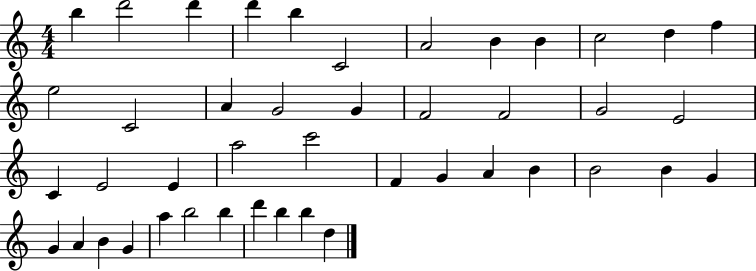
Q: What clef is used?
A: treble